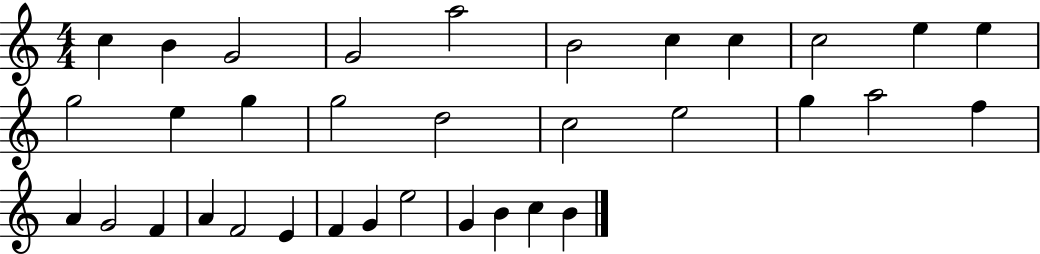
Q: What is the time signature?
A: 4/4